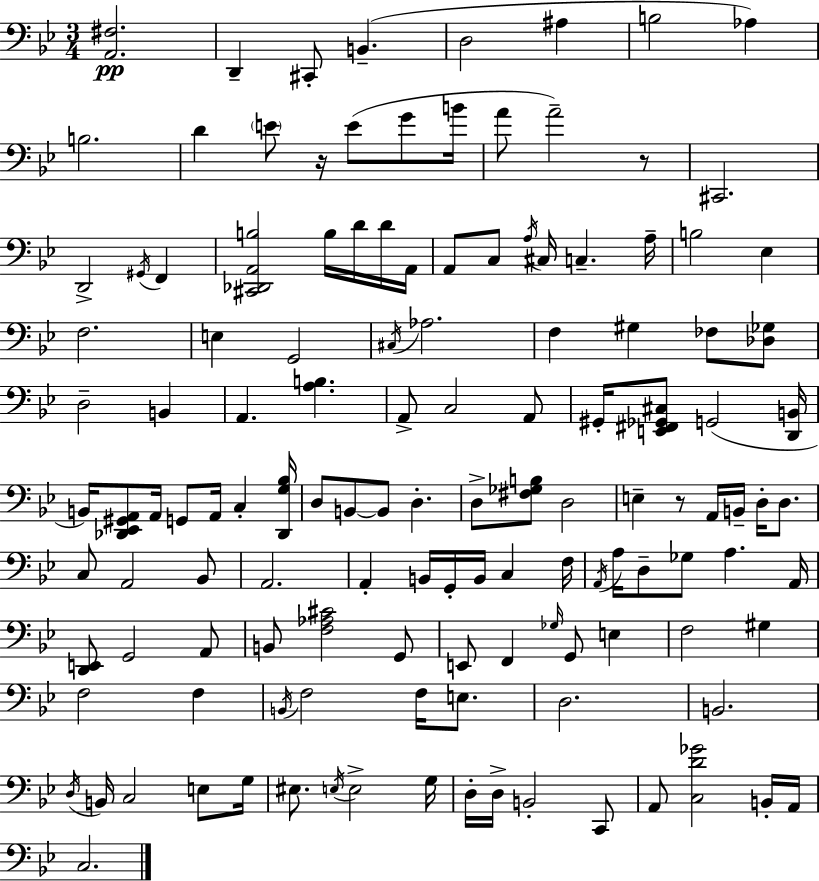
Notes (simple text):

[A2,F#3]/h. D2/q C#2/e B2/q. D3/h A#3/q B3/h Ab3/q B3/h. D4/q E4/e R/s E4/e G4/e B4/s A4/e A4/h R/e C#2/h. D2/h {G#2/s} F2/q [C#2,Db2,A2,B3]/h B3/s D4/s D4/s A2/s A2/e C3/e {A3/s} C#3/s C3/q. A3/s B3/h Eb3/q F3/h. E3/q G2/h {C#3/s} Ab3/h. F3/q G#3/q Fb3/e [Db3,Gb3]/e D3/h B2/q A2/q. [A3,B3]/q. A2/e C3/h A2/e G#2/s [E2,F#2,Gb2,C#3]/e G2/h [D2,B2]/s B2/s [Db2,Eb2,G#2,A2]/e A2/s G2/e A2/s C3/q [Db2,G3,Bb3]/s D3/e B2/e B2/e D3/q. D3/e [F#3,Gb3,B3]/e D3/h E3/q R/e A2/s B2/s D3/s D3/e. C3/e A2/h Bb2/e A2/h. A2/q B2/s G2/s B2/s C3/q F3/s {A2/s} A3/s D3/e Gb3/e A3/q. A2/s [D2,E2]/e G2/h A2/e B2/e [F3,Ab3,C#4]/h G2/e E2/e F2/q {Gb3/s} G2/e E3/q F3/h G#3/q F3/h F3/q {B2/s} F3/h F3/s E3/e. D3/h. B2/h. {D3/s} B2/s C3/h E3/e G3/s E#3/e. {E3/s} E3/h G3/s D3/s D3/s B2/h C2/e A2/e [C3,D4,Gb4]/h B2/s A2/s C3/h.